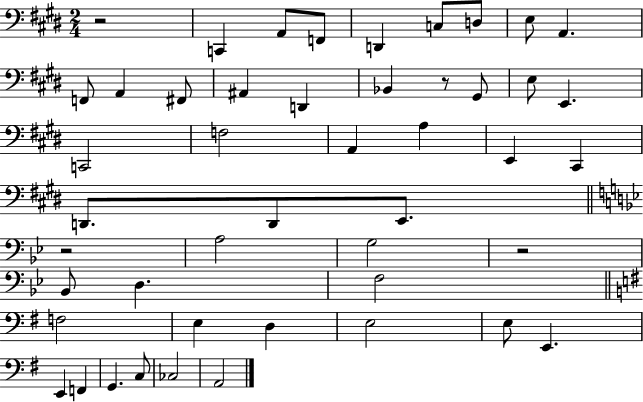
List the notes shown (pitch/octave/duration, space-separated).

R/h C2/q A2/e F2/e D2/q C3/e D3/e E3/e A2/q. F2/e A2/q F#2/e A#2/q D2/q Bb2/q R/e G#2/e E3/e E2/q. C2/h F3/h A2/q A3/q E2/q C#2/q D2/e. D2/e E2/e. R/h A3/h G3/h R/h Bb2/e D3/q. F3/h F3/h E3/q D3/q E3/h E3/e E2/q. E2/q F2/q G2/q. C3/e Cb3/h A2/h